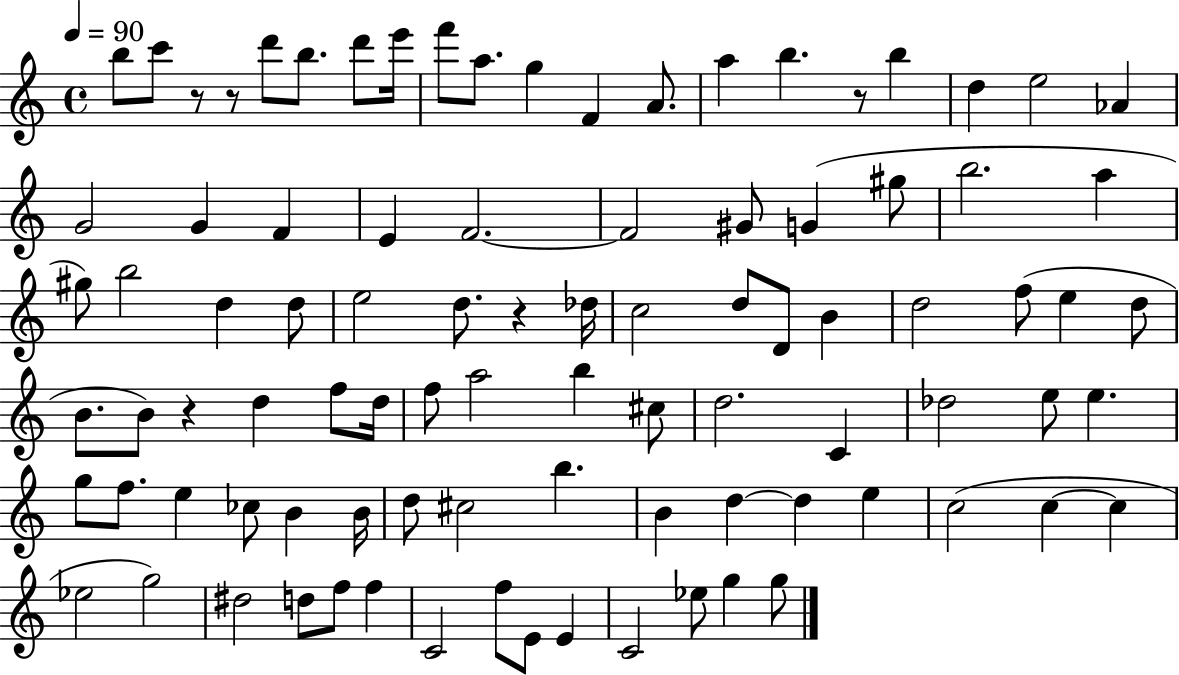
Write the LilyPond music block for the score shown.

{
  \clef treble
  \time 4/4
  \defaultTimeSignature
  \key c \major
  \tempo 4 = 90
  b''8 c'''8 r8 r8 d'''8 b''8. d'''8 e'''16 | f'''8 a''8. g''4 f'4 a'8. | a''4 b''4. r8 b''4 | d''4 e''2 aes'4 | \break g'2 g'4 f'4 | e'4 f'2.~ | f'2 gis'8 g'4( gis''8 | b''2. a''4 | \break gis''8) b''2 d''4 d''8 | e''2 d''8. r4 des''16 | c''2 d''8 d'8 b'4 | d''2 f''8( e''4 d''8 | \break b'8. b'8) r4 d''4 f''8 d''16 | f''8 a''2 b''4 cis''8 | d''2. c'4 | des''2 e''8 e''4. | \break g''8 f''8. e''4 ces''8 b'4 b'16 | d''8 cis''2 b''4. | b'4 d''4~ d''4 e''4 | c''2( c''4~ c''4 | \break ees''2 g''2) | dis''2 d''8 f''8 f''4 | c'2 f''8 e'8 e'4 | c'2 ees''8 g''4 g''8 | \break \bar "|."
}